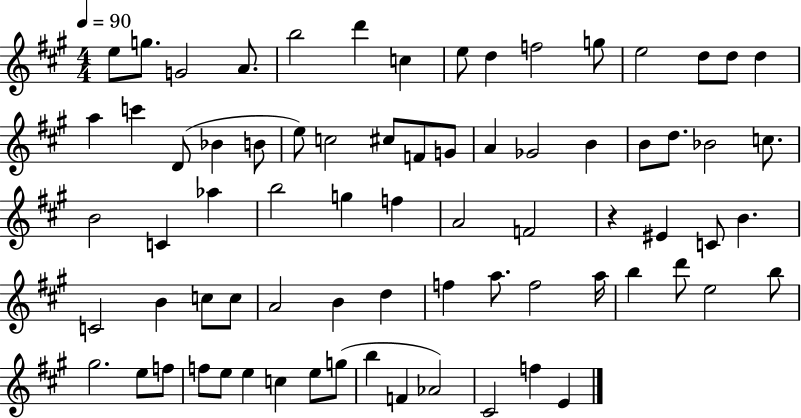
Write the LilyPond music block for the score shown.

{
  \clef treble
  \numericTimeSignature
  \time 4/4
  \key a \major
  \tempo 4 = 90
  e''8 g''8. g'2 a'8. | b''2 d'''4 c''4 | e''8 d''4 f''2 g''8 | e''2 d''8 d''8 d''4 | \break a''4 c'''4 d'8( bes'4 b'8 | e''8) c''2 cis''8 f'8 g'8 | a'4 ges'2 b'4 | b'8 d''8. bes'2 c''8. | \break b'2 c'4 aes''4 | b''2 g''4 f''4 | a'2 f'2 | r4 eis'4 c'8 b'4. | \break c'2 b'4 c''8 c''8 | a'2 b'4 d''4 | f''4 a''8. f''2 a''16 | b''4 d'''8 e''2 b''8 | \break gis''2. e''8 f''8 | f''8 e''8 e''4 c''4 e''8 g''8( | b''4 f'4 aes'2) | cis'2 f''4 e'4 | \break \bar "|."
}